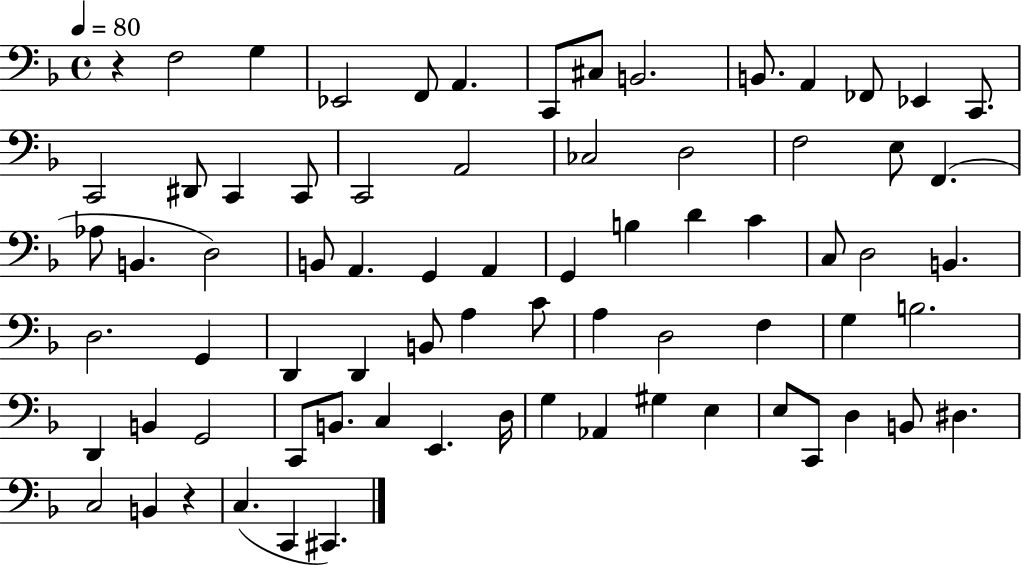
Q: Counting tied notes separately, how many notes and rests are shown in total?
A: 74